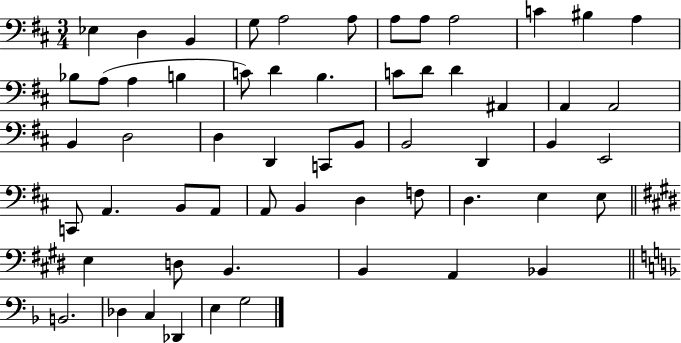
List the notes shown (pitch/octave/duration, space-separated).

Eb3/q D3/q B2/q G3/e A3/h A3/e A3/e A3/e A3/h C4/q B#3/q A3/q Bb3/e A3/e A3/q B3/q C4/e D4/q B3/q. C4/e D4/e D4/q A#2/q A2/q A2/h B2/q D3/h D3/q D2/q C2/e B2/e B2/h D2/q B2/q E2/h C2/e A2/q. B2/e A2/e A2/e B2/q D3/q F3/e D3/q. E3/q E3/e E3/q D3/e B2/q. B2/q A2/q Bb2/q B2/h. Db3/q C3/q Db2/q E3/q G3/h